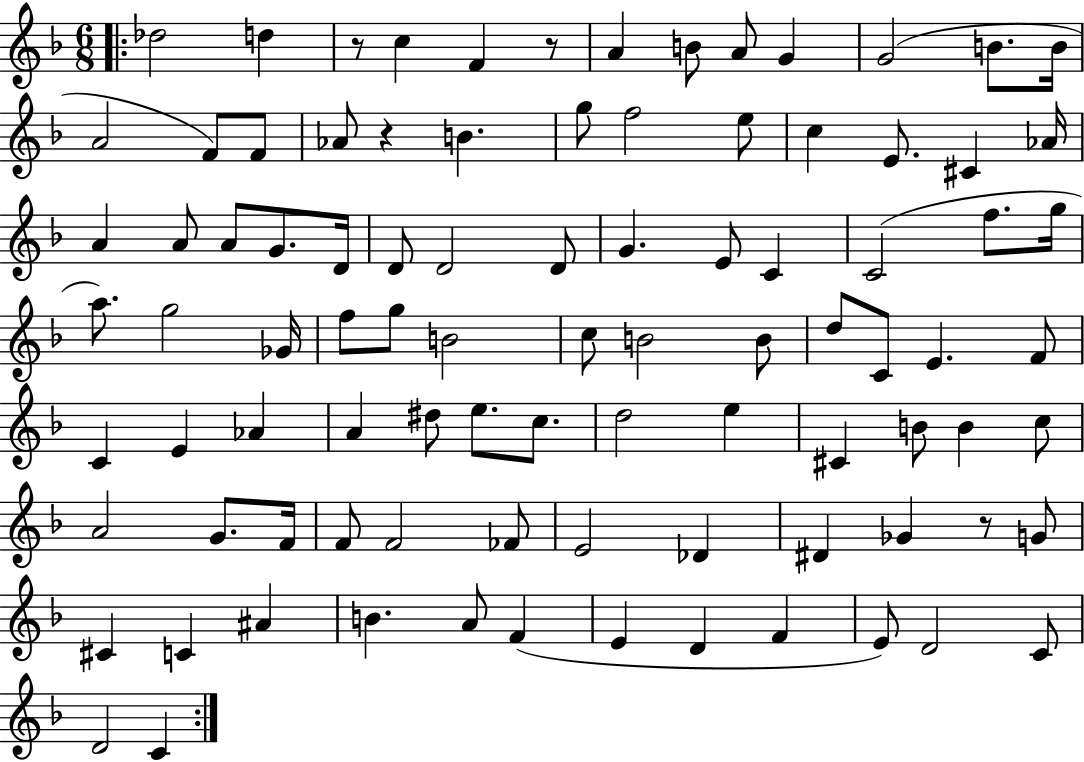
{
  \clef treble
  \numericTimeSignature
  \time 6/8
  \key f \major
  \repeat volta 2 { \bar ".|:" des''2 d''4 | r8 c''4 f'4 r8 | a'4 b'8 a'8 g'4 | g'2( b'8. b'16 | \break a'2 f'8) f'8 | aes'8 r4 b'4. | g''8 f''2 e''8 | c''4 e'8. cis'4 aes'16 | \break a'4 a'8 a'8 g'8. d'16 | d'8 d'2 d'8 | g'4. e'8 c'4 | c'2( f''8. g''16 | \break a''8.) g''2 ges'16 | f''8 g''8 b'2 | c''8 b'2 b'8 | d''8 c'8 e'4. f'8 | \break c'4 e'4 aes'4 | a'4 dis''8 e''8. c''8. | d''2 e''4 | cis'4 b'8 b'4 c''8 | \break a'2 g'8. f'16 | f'8 f'2 fes'8 | e'2 des'4 | dis'4 ges'4 r8 g'8 | \break cis'4 c'4 ais'4 | b'4. a'8 f'4( | e'4 d'4 f'4 | e'8) d'2 c'8 | \break d'2 c'4 | }
}